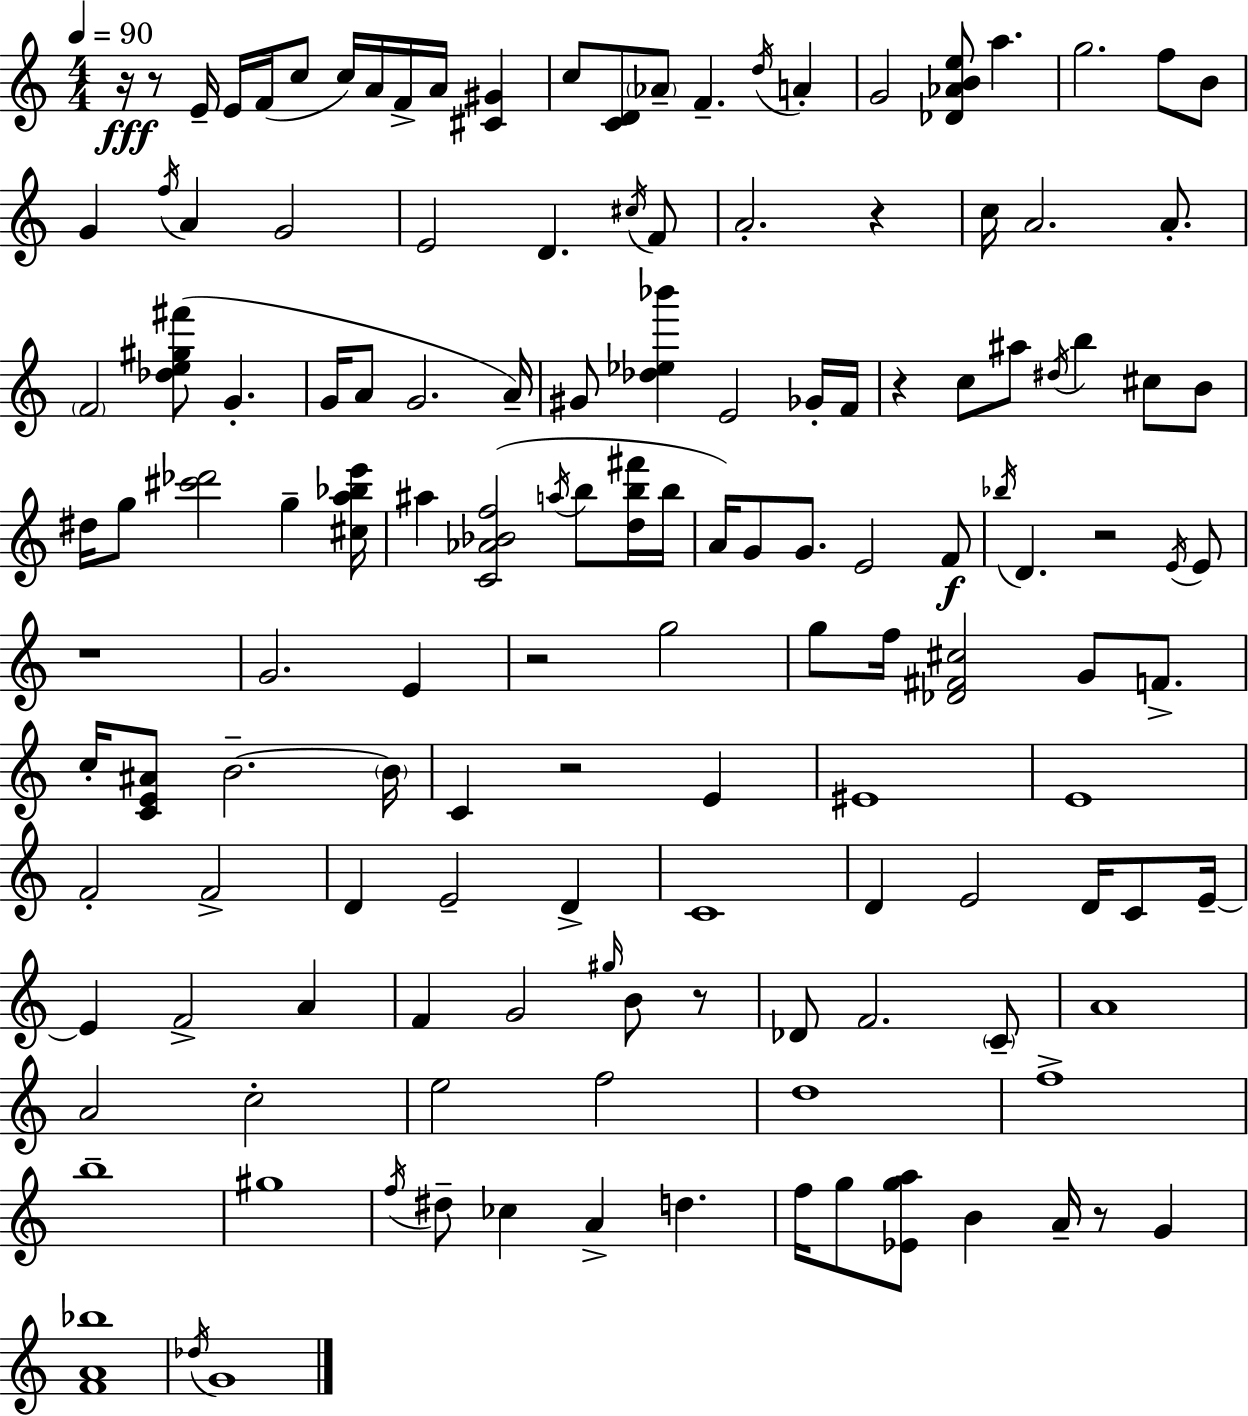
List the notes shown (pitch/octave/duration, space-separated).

R/s R/e E4/s E4/s F4/s C5/e C5/s A4/s F4/s A4/s [C#4,G#4]/q C5/e [C4,D4]/e Ab4/e F4/q. {D5/s} A4/q G4/h [Db4,Ab4,B4,E5]/e A5/q. G5/h. F5/e B4/e G4/q {F5/s} A4/q G4/h E4/h D4/q. {C#5/s} F4/e A4/h. R/q C5/s A4/h. A4/e. F4/h [Db5,E5,G#5,F#6]/e G4/q. G4/s A4/e G4/h. A4/s G#4/e [Db5,Eb5,Bb6]/q E4/h Gb4/s F4/s R/q C5/e A#5/e {D#5/s} B5/q C#5/e B4/e D#5/s G5/e [C#6,Db6]/h G5/q [C#5,A5,Bb5,E6]/s A#5/q [C4,Ab4,Bb4,F5]/h {A5/s} B5/e [D5,B5,F#6]/s B5/s A4/s G4/e G4/e. E4/h F4/e {Bb5/s} D4/q. R/h {E4/s} E4/e R/w G4/h. E4/q R/h G5/h G5/e F5/s [Db4,F#4,C#5]/h G4/e F4/e. C5/s [C4,E4,A#4]/e B4/h. B4/s C4/q R/h E4/q E#4/w E4/w F4/h F4/h D4/q E4/h D4/q C4/w D4/q E4/h D4/s C4/e E4/s E4/q F4/h A4/q F4/q G4/h {G#5/s} B4/e R/e Db4/e F4/h. C4/e A4/w A4/h C5/h E5/h F5/h D5/w F5/w B5/w G#5/w {F5/s} D#5/e Cb5/q A4/q D5/q. F5/s G5/e [Eb4,G5,A5]/e B4/q A4/s R/e G4/q [F4,A4,Bb5]/w {Db5/s} G4/w